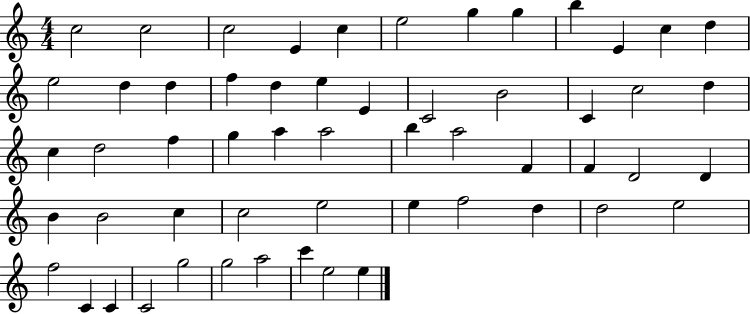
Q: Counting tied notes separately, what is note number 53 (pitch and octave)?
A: A5